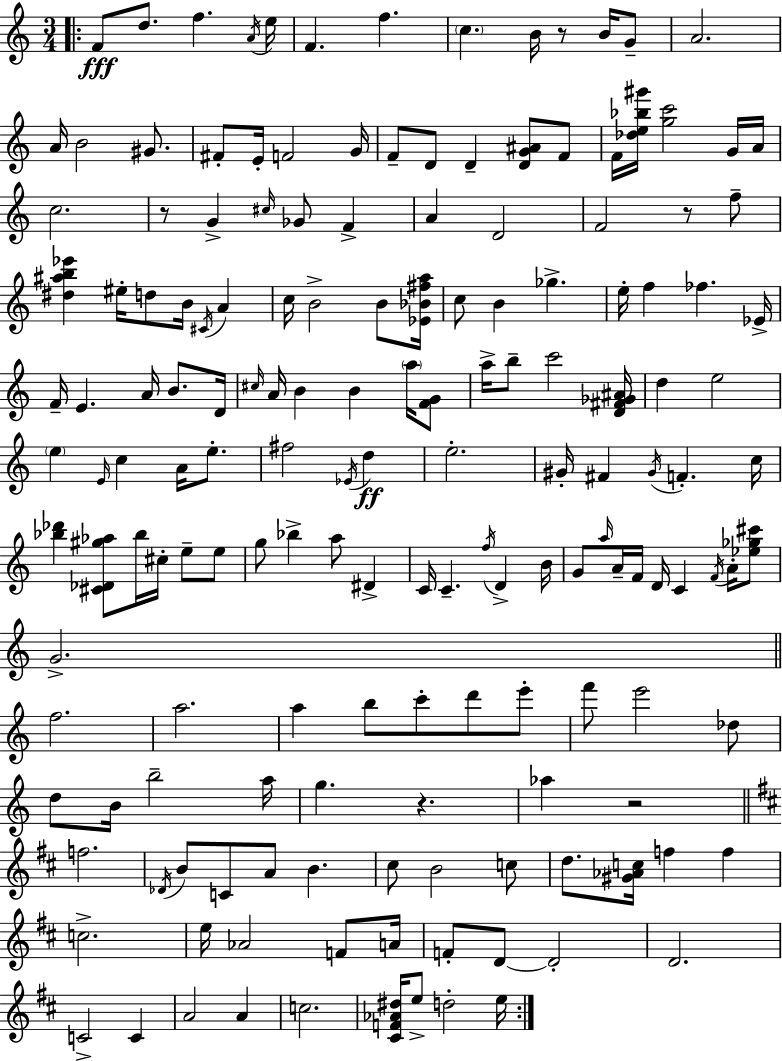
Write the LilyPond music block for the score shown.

{
  \clef treble
  \numericTimeSignature
  \time 3/4
  \key a \minor
  \repeat volta 2 { \bar ".|:" f'8\fff d''8. f''4. \acciaccatura { a'16 } e''16 | f'4. f''4. | \parenthesize c''4. b'16 r8 b'16 g'8-- | a'2. | \break a'16 b'2 gis'8. | fis'8-. e'16-. f'2 g'16 | f'8-- d'8 d'4-- <d' g' ais'>8 f'8 | f'16 <des'' e'' bes'' gis'''>16 <g'' c'''>2 g'16 a'16 | \break c''2. | r8 g'4-> \grace { cis''16 } ges'8 f'4-> | a'4 d'2 | f'2 r8 f''8-- | \break <dis'' ais'' b'' ees'''>4 eis''16-. d''8 b'16 \acciaccatura { cis'16 } a'4 | c''16 b'2-> b'8 <ees' bes' fis'' a''>16 | c''8 b'4 ges''4.-> | e''16-. f''4 fes''4. ees'16-> | \break f'16-- e'4. a'16 b'8. d'16 | \grace { cis''16 } a'16 b'4 b'4 \parenthesize a''16 <f' g'>8 | a''16-> b''8-- c'''2 <d' fis' ges' ais'>16 | d''4 e''2 | \break \parenthesize e''4 \grace { e'16 } c''4 a'16 e''8.-. | fis''2 \acciaccatura { ees'16 }\ff d''4 | e''2.-. | gis'16-. fis'4 \acciaccatura { gis'16 } f'4.-. c''16 | \break <bes'' des'''>4 <cis' des' gis'' aes''>8 bes''16 cis''16-. e''8-- e''8 | g''8 bes''4-> a''8 dis'4-> | c'16 c'4.-- \acciaccatura { f''16 } d'4-> b'16 | g'8 \grace { a''16 } a'16-- f'16 d'16 c'4 \acciaccatura { f'16 } a'16-. <ees'' ges'' cis'''>8 | \break g'2.-> | \bar "||" \break \key c \major f''2. | a''2. | a''4 b''8 c'''8-. d'''8 e'''8-. | f'''8 e'''2 des''8 | \break d''8 b'16 b''2-- a''16 | g''4. r4. | aes''4 r2 | \bar "||" \break \key d \major f''2. | \acciaccatura { des'16 } b'8 c'8 a'8 b'4. | cis''8 b'2 c''8 | d''8. <gis' aes' c''>16 f''4 f''4 | \break c''2.-> | e''16 aes'2 f'8 a'16 | f'8-. d'8~ d'2-. | d'2. | \break c'2-> c'4 | a'2 a'4 | c''2. | <cis' f' aes' dis''>16 e''8-> d''2-. e''16 | \break }
}